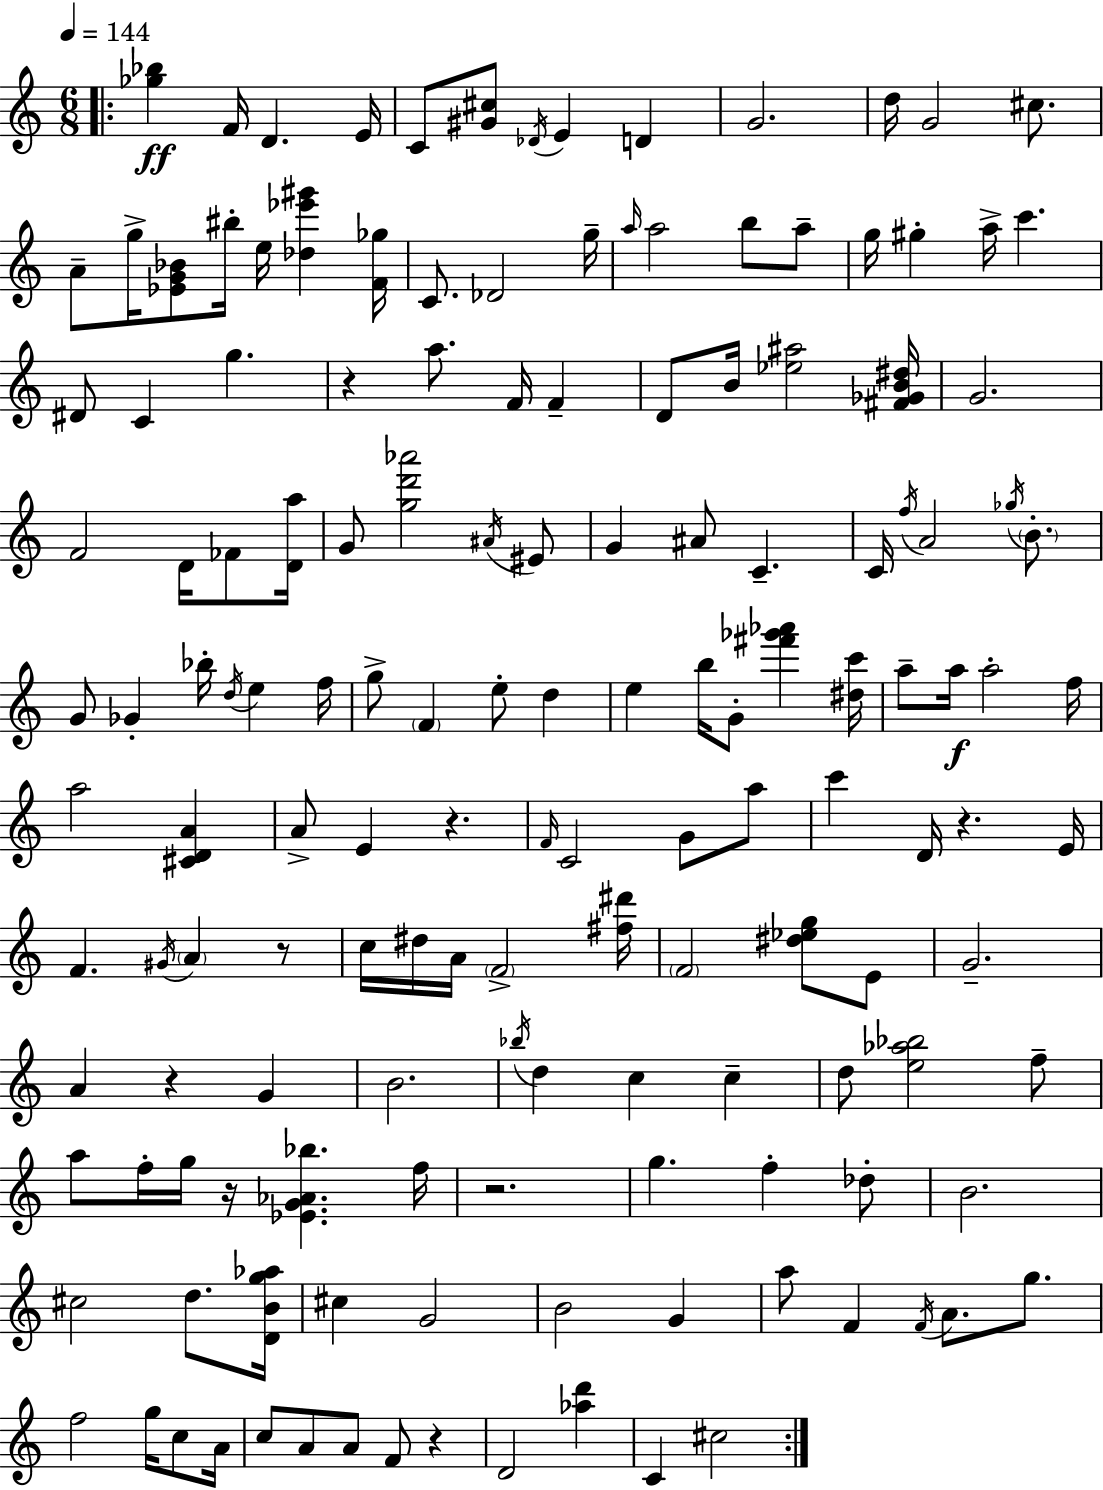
[Gb5,Bb5]/q F4/s D4/q. E4/s C4/e [G#4,C#5]/e {Db4/s} E4/q D4/q G4/h. D5/s G4/h C#5/e. A4/e G5/s [Eb4,G4,Bb4]/e B#5/s E5/s [Db5,Eb6,G#6]/q [F4,Gb5]/s C4/e. Db4/h G5/s {A5/s} A5/h B5/e A5/e G5/s G#5/q A5/s C6/q. D#4/e C4/q G5/q. R/q A5/e. F4/s F4/q D4/e B4/s [Eb5,A#5]/h [F#4,Gb4,B4,D#5]/s G4/h. F4/h D4/s Fb4/e [D4,A5]/s G4/e [G5,D6,Ab6]/h {A#4/s} E#4/e G4/q A#4/e C4/q. C4/s {F5/s} A4/h {Gb5/s} B4/e. G4/e Gb4/q Bb5/s {D5/s} E5/q F5/s G5/e F4/q E5/e D5/q E5/q B5/s G4/e [F#6,Gb6,Ab6]/q [D#5,C6]/s A5/e A5/s A5/h F5/s A5/h [C#4,D4,A4]/q A4/e E4/q R/q. {F4/s} C4/h G4/e A5/e C6/q D4/s R/q. E4/s F4/q. {G#4/s} A4/q R/e C5/s D#5/s A4/s F4/h [F#5,D#6]/s F4/h [D#5,Eb5,G5]/e E4/e G4/h. A4/q R/q G4/q B4/h. {Bb5/s} D5/q C5/q C5/q D5/e [E5,Ab5,Bb5]/h F5/e A5/e F5/s G5/s R/s [Eb4,G4,Ab4,Bb5]/q. F5/s R/h. G5/q. F5/q Db5/e B4/h. C#5/h D5/e. [D4,B4,G5,Ab5]/s C#5/q G4/h B4/h G4/q A5/e F4/q {F4/s} A4/e. G5/e. F5/h G5/s C5/e A4/s C5/e A4/e A4/e F4/e R/q D4/h [Ab5,D6]/q C4/q C#5/h